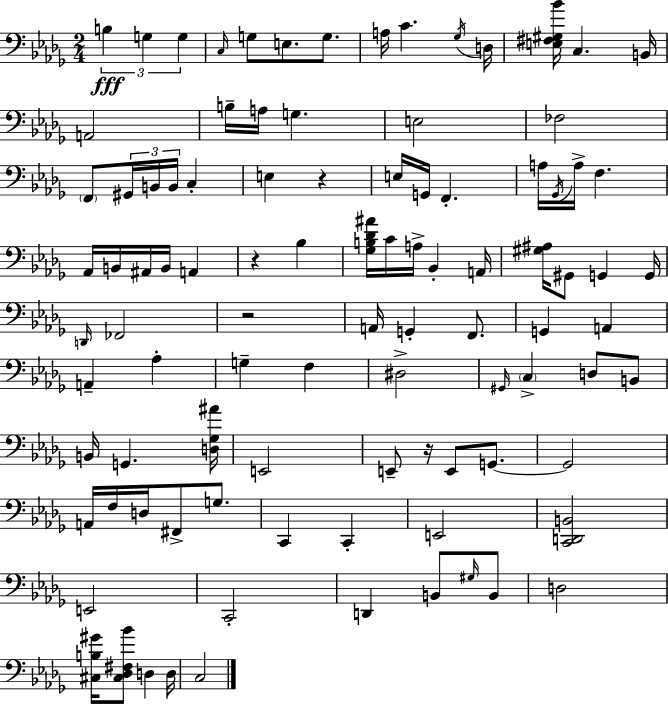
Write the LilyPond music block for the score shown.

{
  \clef bass
  \numericTimeSignature
  \time 2/4
  \key bes \minor
  \tuplet 3/2 { b4\fff g4 g4 } | \grace { c16 } g8 e8. g8. | a16 c'4. \acciaccatura { ges16 } d16 | <e fis gis bes'>16 c4. b,16 | \break a,2 | b16-- a16 g4. | e2 | fes2 | \break \parenthesize f,8 \tuplet 3/2 { gis,16 b,16 b,16 } c4-. | e4 r4 | e16 g,16 f,4.-. | a16 \acciaccatura { ges,16 } a16-> f4. | \break aes,16 b,16 ais,16 b,16 a,4 | r4 bes4 | <ges b des' ais'>16 c'16 a16-> bes,4-. a,16 | <gis ais>16 gis,8 g,4 g,16 | \break \grace { d,16 } fes,2 | r2 | a,16 g,4-. f,8. | g,4 a,4 | \break a,4-- aes4-. | g4-- f4 | dis2-> | \grace { gis,16 } \parenthesize c4-> d8 b,8 | \break b,16 g,4. <d ges ais'>16 | e,2 | e,8-- r16 e,8 g,8.~ | g,2 | \break a,16 f16 d16 fis,8-> g8. | c,4 c,4-. | e,2 | <c, d, b,>2 | \break e,2 | c,2-. | d,4 b,8 \grace { gis16 } b,8 | d2 | \break <cis b gis'>16 <cis des fis bes'>8 d4 d16 | c2 | \bar "|."
}